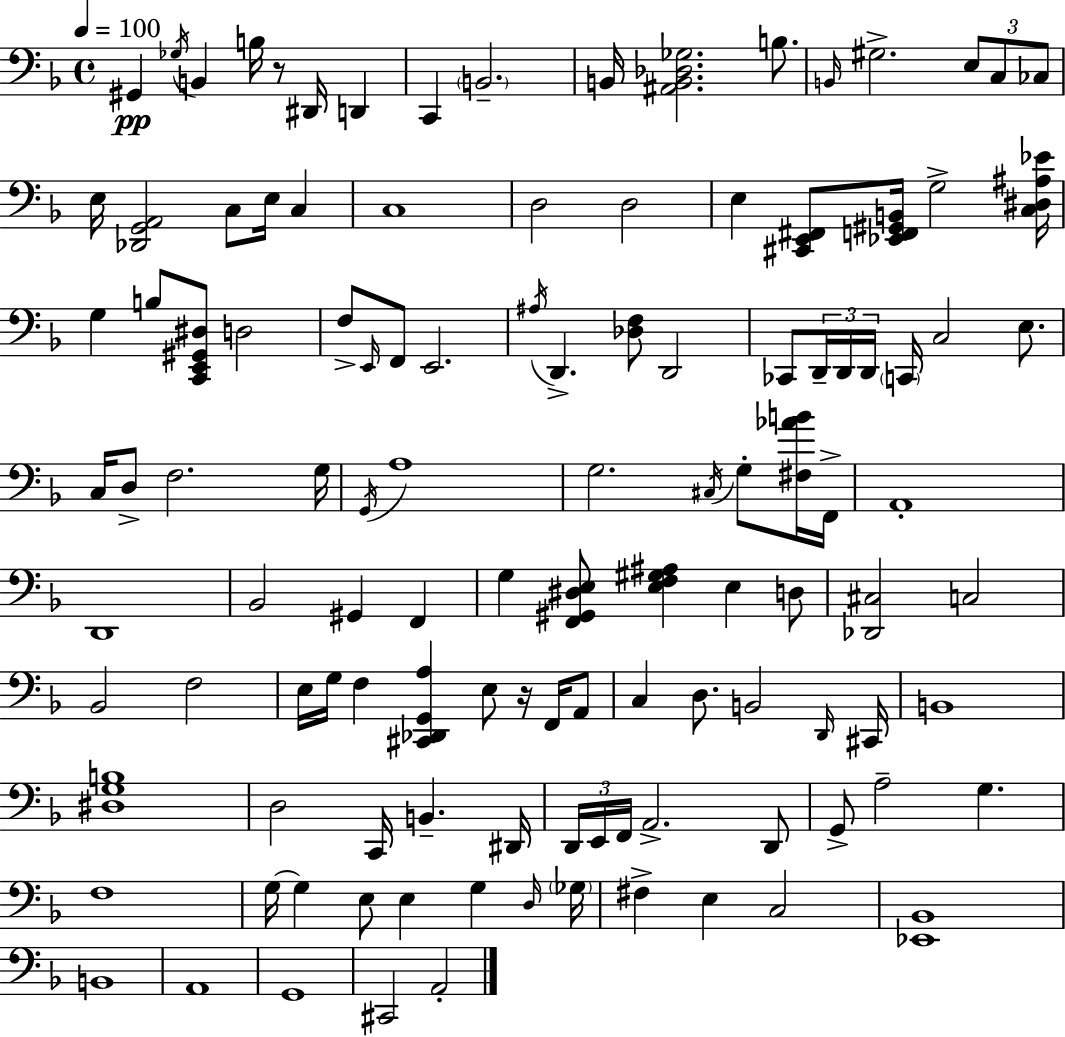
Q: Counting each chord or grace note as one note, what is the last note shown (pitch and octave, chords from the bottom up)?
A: A2